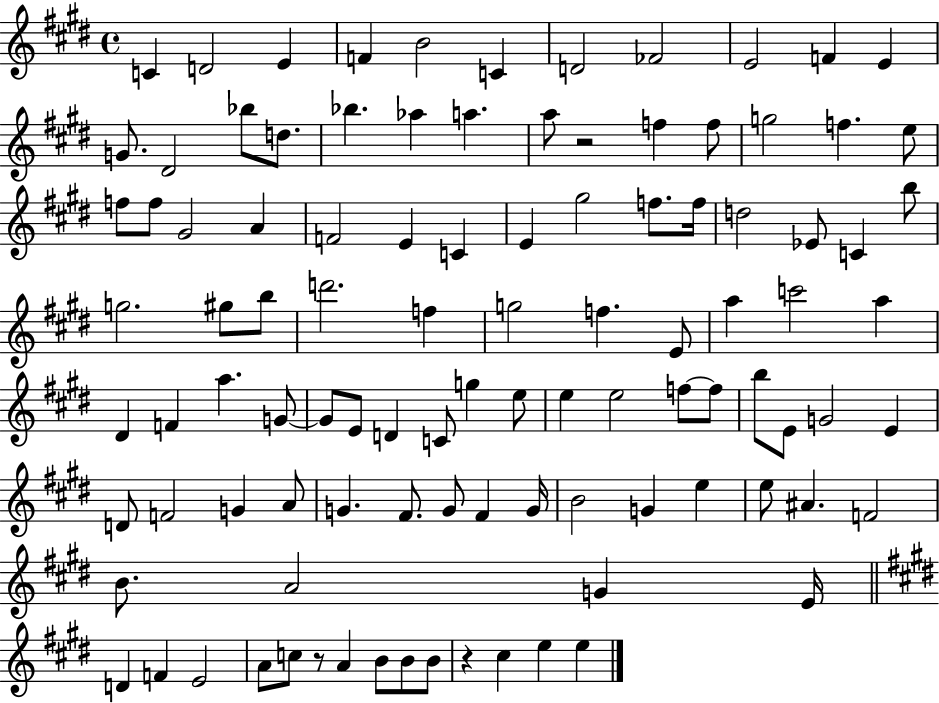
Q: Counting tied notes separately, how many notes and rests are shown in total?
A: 102